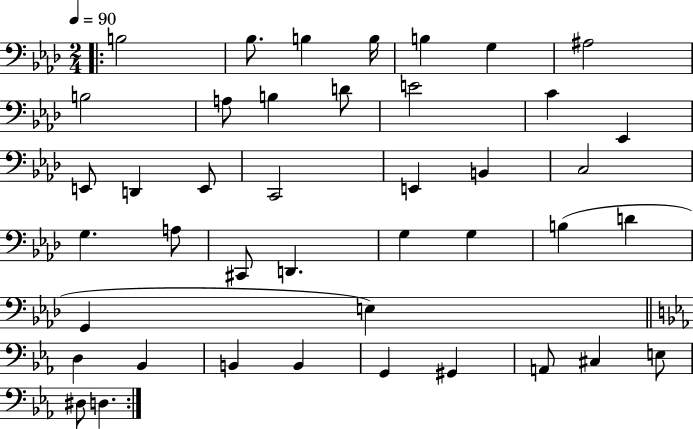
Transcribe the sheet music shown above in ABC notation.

X:1
T:
M:2/4
L:1/8
Q:1/4=90
K:Ab clef=bass
|: =B,4 | B,3/2 =B,2 =B,/2 | =B,2 G,2 | ^A,4 |
=B,4 | =A, =B,2 =D | =E4 | C2 E,,2 |
=E,, =D,,2 =E,, | C,,4 | =E,,2 =B,,2 | C,4 |
G,3 =A, | ^C,, =D,,3 | G,2 G,2 | (=B,2 =D2 |
G,,2 =E,2) ||
K:Cm clef=bass
D,2 B,,2 | =B,,2 =B,,2 | G,,2 ^G,,2 | =A,, ^C,2 =E, |
^D, =D,3 :|